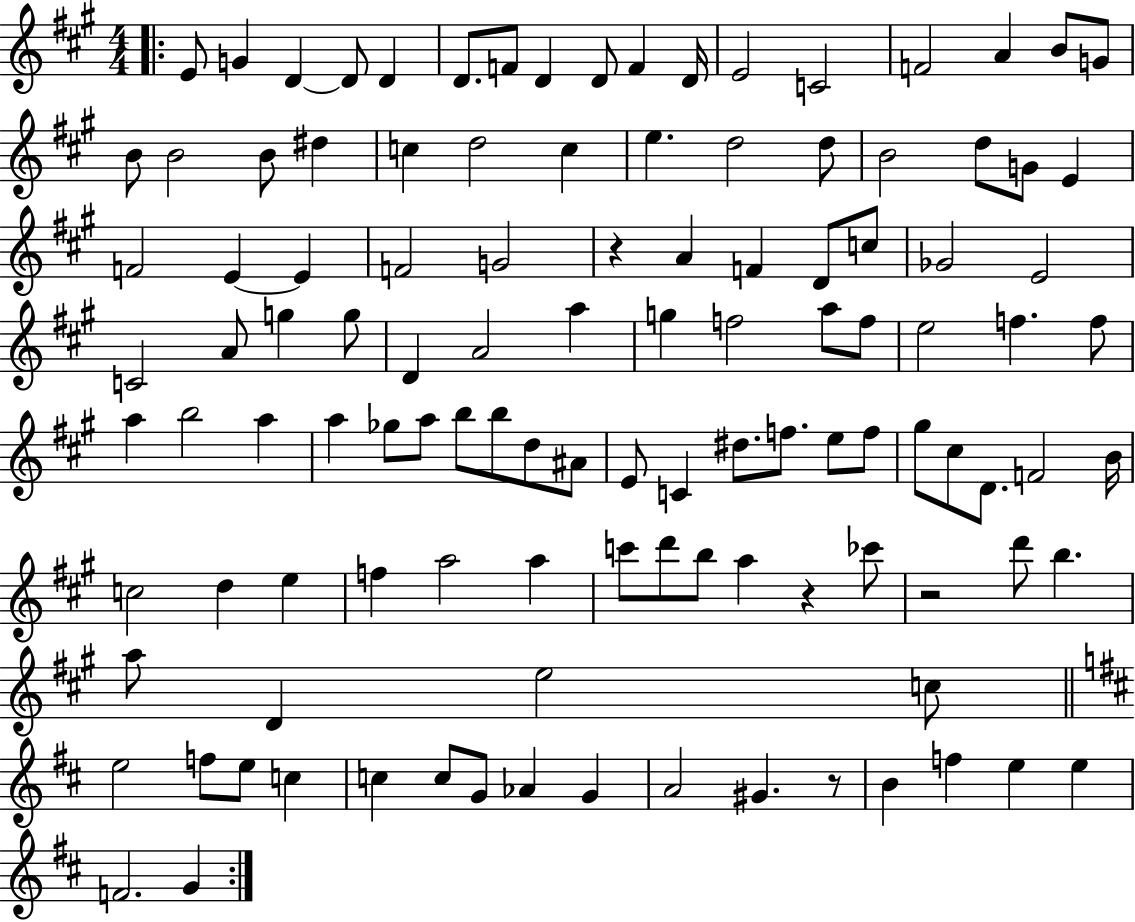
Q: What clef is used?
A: treble